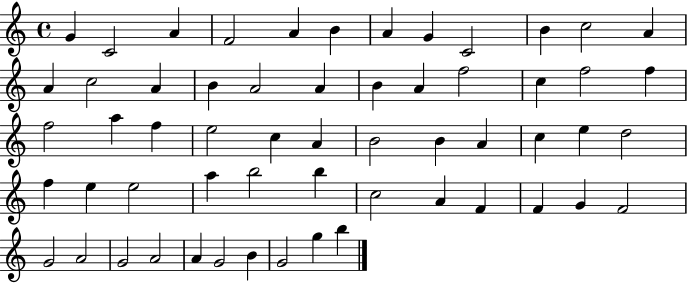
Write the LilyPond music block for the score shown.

{
  \clef treble
  \time 4/4
  \defaultTimeSignature
  \key c \major
  g'4 c'2 a'4 | f'2 a'4 b'4 | a'4 g'4 c'2 | b'4 c''2 a'4 | \break a'4 c''2 a'4 | b'4 a'2 a'4 | b'4 a'4 f''2 | c''4 f''2 f''4 | \break f''2 a''4 f''4 | e''2 c''4 a'4 | b'2 b'4 a'4 | c''4 e''4 d''2 | \break f''4 e''4 e''2 | a''4 b''2 b''4 | c''2 a'4 f'4 | f'4 g'4 f'2 | \break g'2 a'2 | g'2 a'2 | a'4 g'2 b'4 | g'2 g''4 b''4 | \break \bar "|."
}